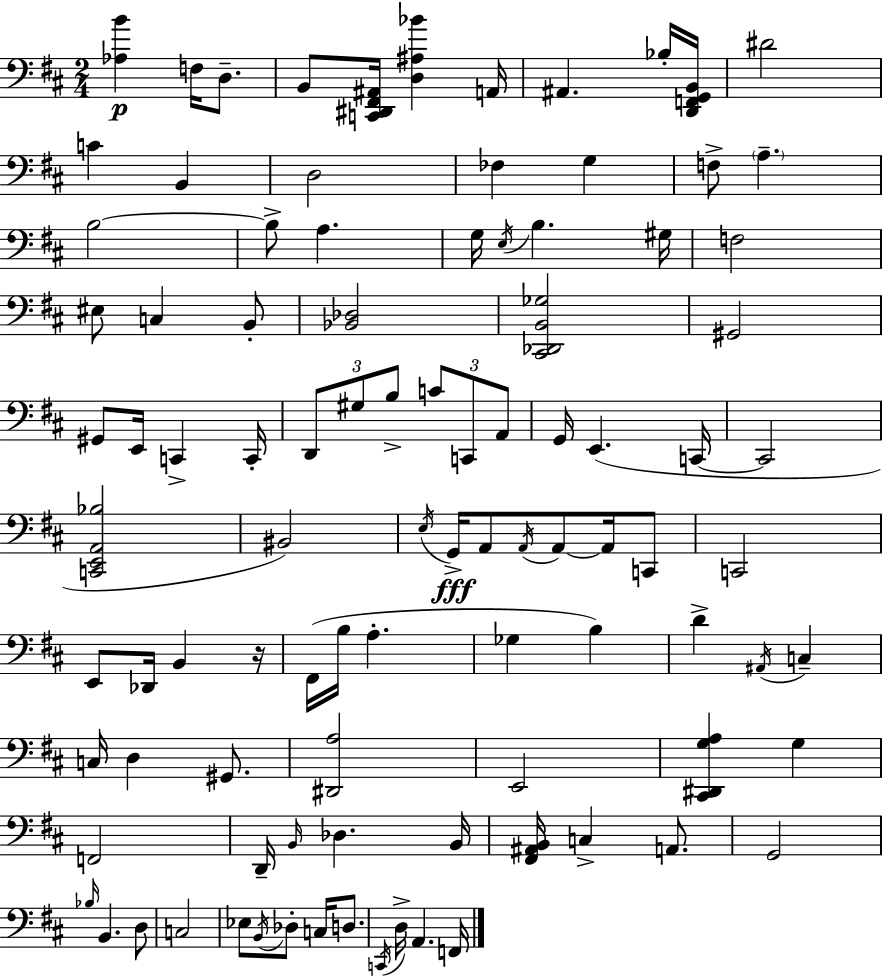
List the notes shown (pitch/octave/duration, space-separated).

[Ab3,B4]/q F3/s D3/e. B2/e [C2,D#2,F#2,A#2]/s [D3,A#3,Bb4]/q A2/s A#2/q. Bb3/s [D2,F2,G2,B2]/s D#4/h C4/q B2/q D3/h Fb3/q G3/q F3/e A3/q. B3/h B3/e A3/q. G3/s {E3/s} B3/q. G#3/s F3/h E#3/e C3/q B2/e [Bb2,Db3]/h [C#2,Db2,B2,Gb3]/h G#2/h G#2/e E2/s C2/q C2/s 3(D2/e G#3/e B3/e) 3(C4/e C2/e A2/e) G2/s E2/q. C2/s C2/h [C2,E2,A2,Bb3]/h B#2/h {E3/s} G2/s A2/e {A2/s} A2/e A2/s C2/e C2/h E2/e Db2/s B2/q R/s F#2/s B3/s A3/q. Gb3/q B3/q D4/q {A#2/s} C3/q C3/s D3/q G#2/e. [D#2,A3]/h E2/h [C#2,D#2,G3,A3]/q G3/q F2/h D2/s {B2/s} Db3/q. B2/s [F#2,A#2,B2]/s C3/q A2/e. G2/h {Bb3/s} B2/q. D3/e C3/h Eb3/e {B2/s} Db3/e C3/s D3/e. {C2/s} D3/s A2/q. F2/s